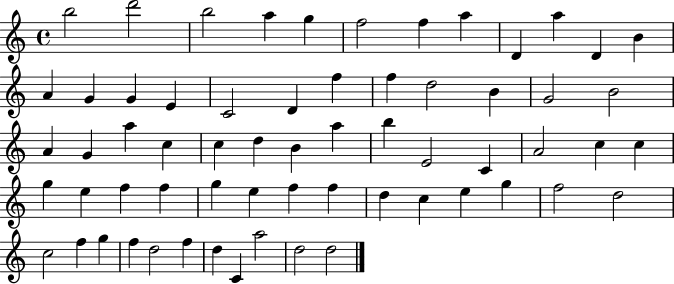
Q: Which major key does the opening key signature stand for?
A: C major